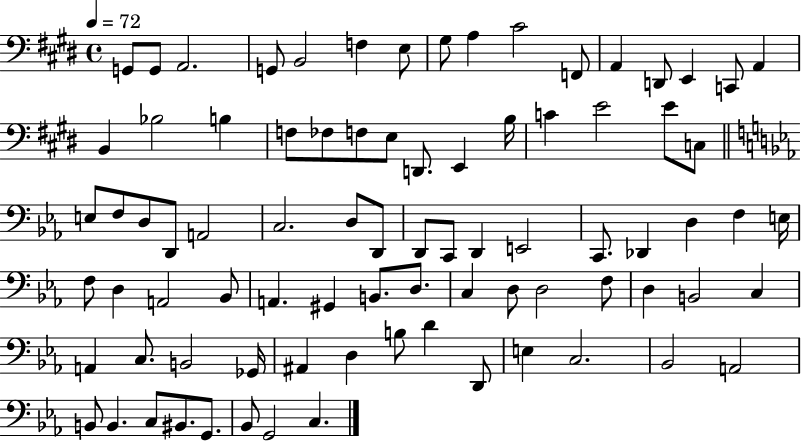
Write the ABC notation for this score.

X:1
T:
M:C
L:1/8
Q:1/4=72
K:E clef=bass
=G,, =G,, A,,6 | =G,, B,,4 =F,2 E, | G, A,2 C4 =F,, | A,,2 =D,, E,,2 =C,, A,,2 |
B,,2 _B,4 =B,2 | =F, _F, =F, E, =D,,3/2 E,,2 B,/2 | =C2 E4 E =C, ||
K:Eb clef=bass
=E, F, D, D,, =A,,4 | C,6 D, D,, | D,, C,, D,,2 =E,,4 | C,,3/2 _D,,2 =D,2 F,2 =E,/2 |
F, D,2 =A,,4 B,, | =A,,3 ^G,,2 =B,,3/2 D,3/2 | C,2 D, D,4 F, | D,2 =B,,4 C,2 |
=A,,2 C,3/2 =B,,4 _G,,/2 | ^A,,2 D,2 =B, D2 D,, | =E,2 C,6 | B,,4 =A,,4 |
=B,, =B,,3 C, ^B,,3/2 G,,3/2 | B,, G,,4 C,3 |]